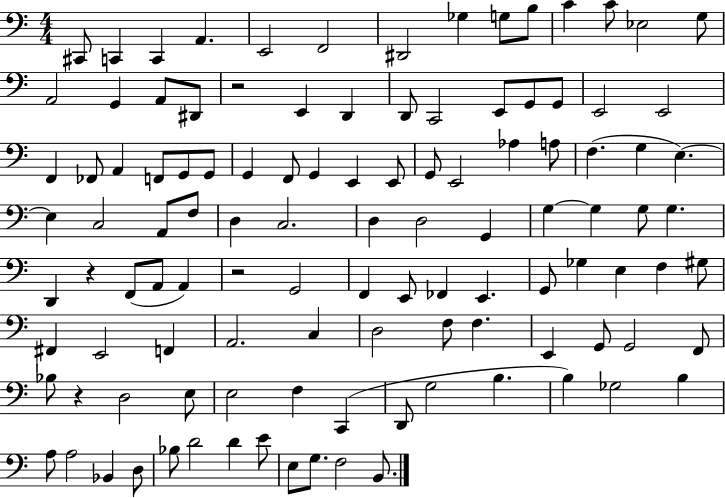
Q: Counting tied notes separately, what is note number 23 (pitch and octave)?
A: E2